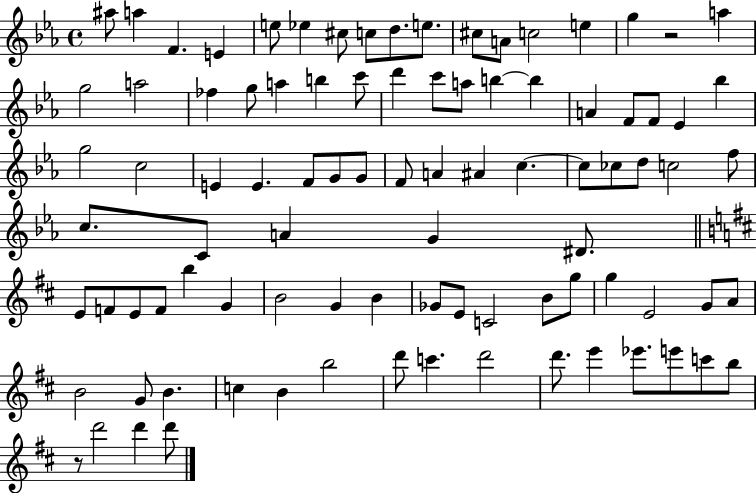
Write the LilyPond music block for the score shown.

{
  \clef treble
  \time 4/4
  \defaultTimeSignature
  \key ees \major
  ais''8 a''4 f'4. e'4 | e''8 ees''4 cis''8 c''8 d''8. e''8. | cis''8 a'8 c''2 e''4 | g''4 r2 a''4 | \break g''2 a''2 | fes''4 g''8 a''4 b''4 c'''8 | d'''4 c'''8 a''8 b''4~ b''4 | a'4 f'8 f'8 ees'4 bes''4 | \break g''2 c''2 | e'4 e'4. f'8 g'8 g'8 | f'8 a'4 ais'4 c''4.~ | c''8 ces''8 d''8 c''2 f''8 | \break c''8. c'8 a'4 g'4 dis'8. | \bar "||" \break \key d \major e'8 f'8 e'8 f'8 b''4 g'4 | b'2 g'4 b'4 | ges'8 e'8 c'2 b'8 g''8 | g''4 e'2 g'8 a'8 | \break b'2 g'8 b'4. | c''4 b'4 b''2 | d'''8 c'''4. d'''2 | d'''8. e'''4 ees'''8. e'''8 c'''8 b''8 | \break r8 d'''2 d'''4 d'''8 | \bar "|."
}